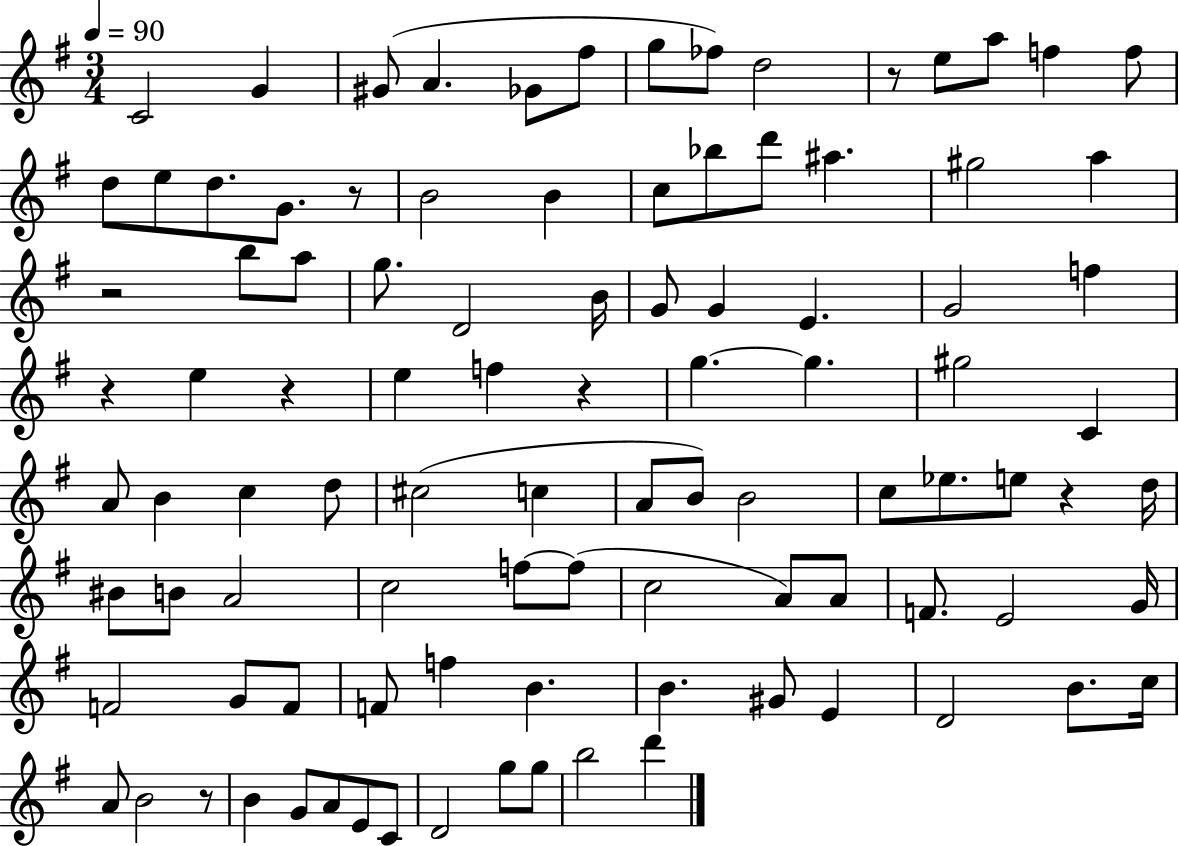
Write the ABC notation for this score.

X:1
T:
M:3/4
L:1/8
Q:1/4=90
K:G
C4 G2 | (^G A3 _G f | g _f) d4 | z e a =f2 =f |
d e d3/2 G3/2 z | B4 B2 | c _b d' ^a3 | ^g4 a2 |
z4 b a | g3/2 D4 B/2 | G G2 E3 | G4 =f2 |
z2 e2 z2 | e2 =f2 z2 | g3- g3 | ^g4 C2 |
A B2 c2 d | (^c4 =c2 | A B) B4 | c _e3/2 =e z2 d/2 |
^B =B A4 | c4 =f- (=f | c4 A) A | =F3/2 E4 G/2 |
=F4 G =F | =F =f2 B3 | B3 ^G E2 | D4 B3/2 c/2 |
A B4 z | B2 G A E C | D4 g g | b4 d'2 |]